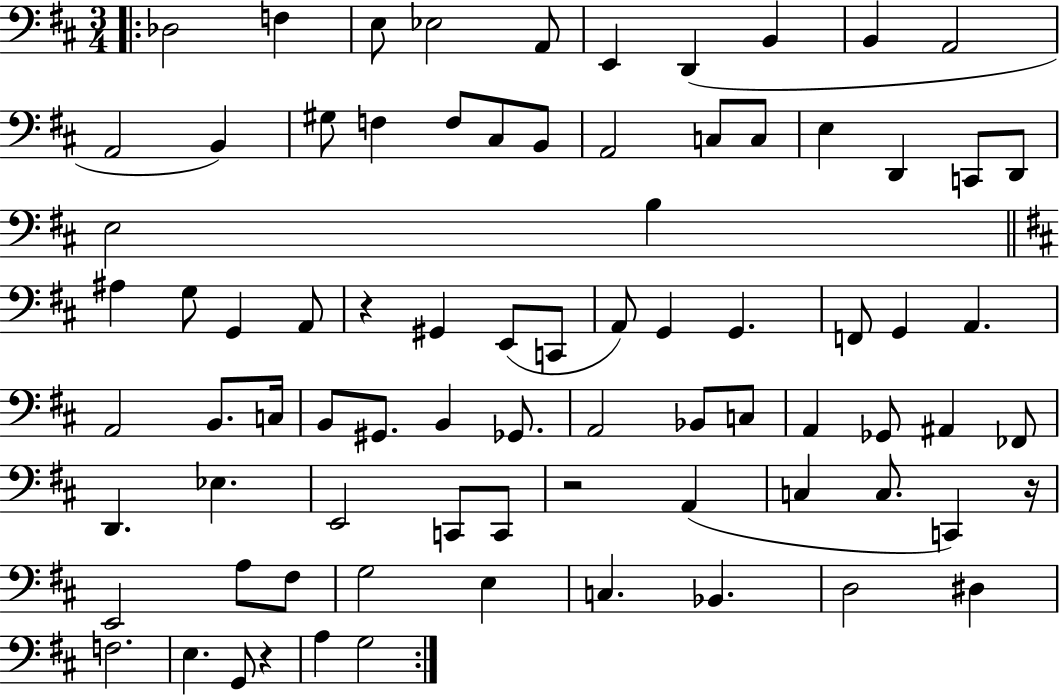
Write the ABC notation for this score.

X:1
T:
M:3/4
L:1/8
K:D clef=bass
|: _D,4 =F,2 | E, _E,4 A,, | E,,2 (D,,2 B,,2 | B,,2 A,,4 |
A,,4 B,,2) | ^G, =F,2 =F, C, B,, | A,,4 =C, =C, | E,2 D,,2 =C,, D,, |
E,4 B,2 ||
K:D clef=bass
^A,2 G, G,,2 =A,, | z2 ^G,,2 (E,, =C,, | A,,) G,,2 G,,3 | =F,, G,,2 A,,3 |
A,,4 B,,3/2 =C,/2 | B,, ^G,,3/2 B,,2 _G,,3/2 | A,,4 _B,, =C, | A,,2 _G,, ^A,,2 _F,, |
D,,3 _E,3 | E,,4 =C,, =C,, | z4 (A,,2 | =C,2 =C,3/2 =C,,2) z/2 |
E,,4 A, F, | G,4 E,2 | =C,3 _B,,3 | D,4 ^D,2 |
=F,6 | E,3 G,, z2 | A,2 G,4 :|